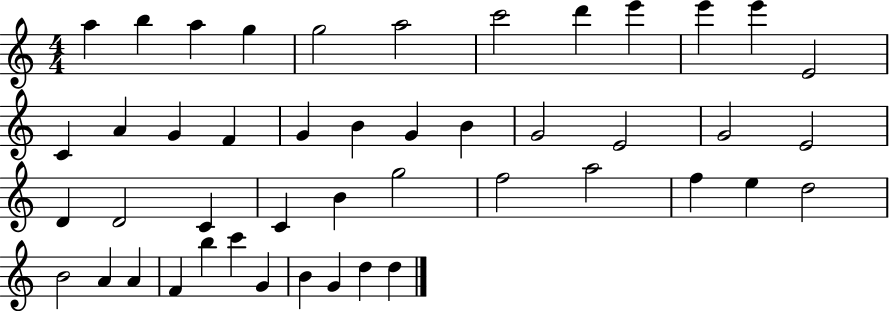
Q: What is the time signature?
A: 4/4